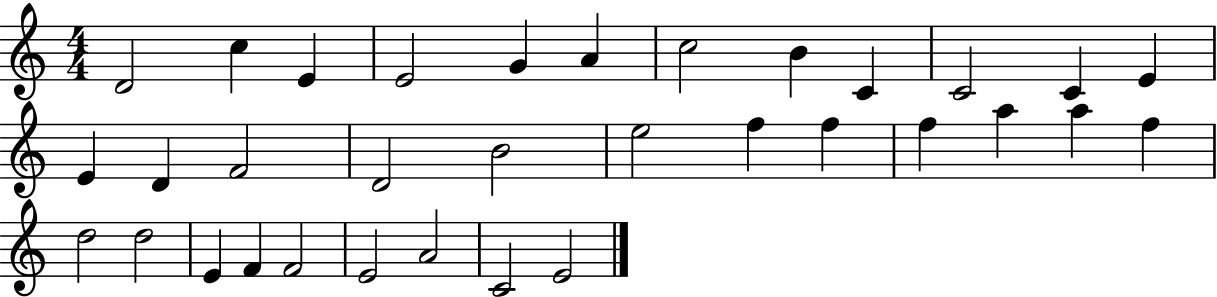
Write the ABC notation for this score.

X:1
T:
M:4/4
L:1/8
K:C
D4 c2 E2 | E4 G2 A2 | c4 B2 C2 | C4 C2 E2 |
E2 D2 F4 | D4 B4 | e4 f2 f2 | f2 a2 a2 f2 |
d4 d4 | E2 F2 F4 | E4 A4 | C4 E4 |]